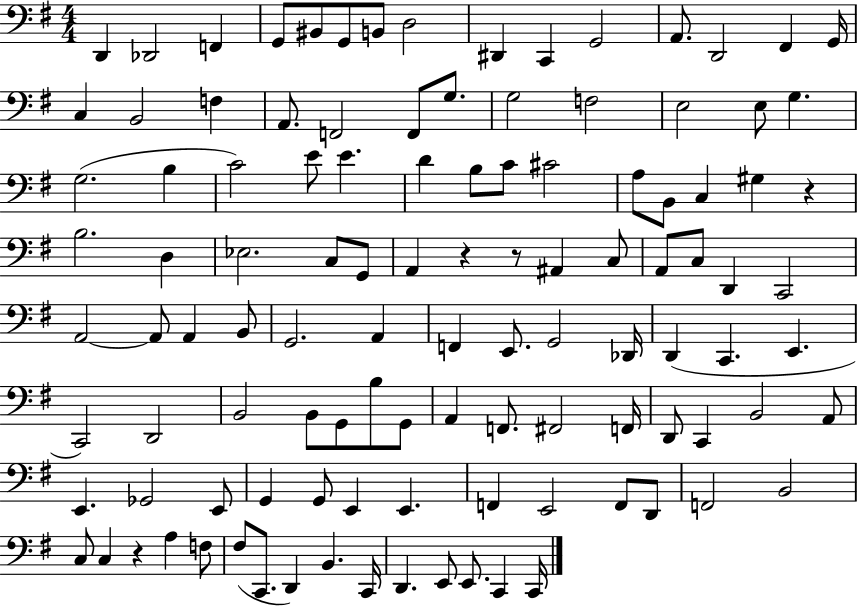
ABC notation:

X:1
T:
M:4/4
L:1/8
K:G clef=bass
D,,2 _D,,4 =F,,2 | G,, ^B,, G,, =B,, D,4 | ^D,,2 C,,2 G,,4 | A,,3/2 D,,4 F,,2 G,,/2 |
C,2 B,,4 =F,2 | A,,3/2 =F,,4 =F,, G,3/2 | G,4 =F,4 | E,4 E, G,3 |
(G,6 B,2 | C4) E E3 | D2 B, C ^C4 | A, B,, C,2 ^G,2 z2 |
B,6 D,2 | _E,6 C, G,, | A,,2 z2 z ^A,,2 C, | A,, C, D,,2 C,,4 |
A,,4- A,, A,,2 B,, | G,,6 A,,2 | =F,,2 E,,3/2 G,,4 _D,,/2 | (D,,2 C,,3 E,,3 |
C,,4) D,,4 | B,,4 B,, G,, B, G,, | A,,2 =F,,3/2 ^F,,4 =F,,/2 | D,, C,,2 B,,4 A,, |
E,,3 _G,,4 E,, | G,,2 G,, E,,2 E,,3 | =F,,2 E,,4 =F,, D,, | =F,,4 B,,4 |
C, C,2 z2 A,2 =F, | (F, C,,3/2 D,,2) B,,3 C,,/2 | D,,3 E,, E,,3/2 C,,2 C,,/2 |]